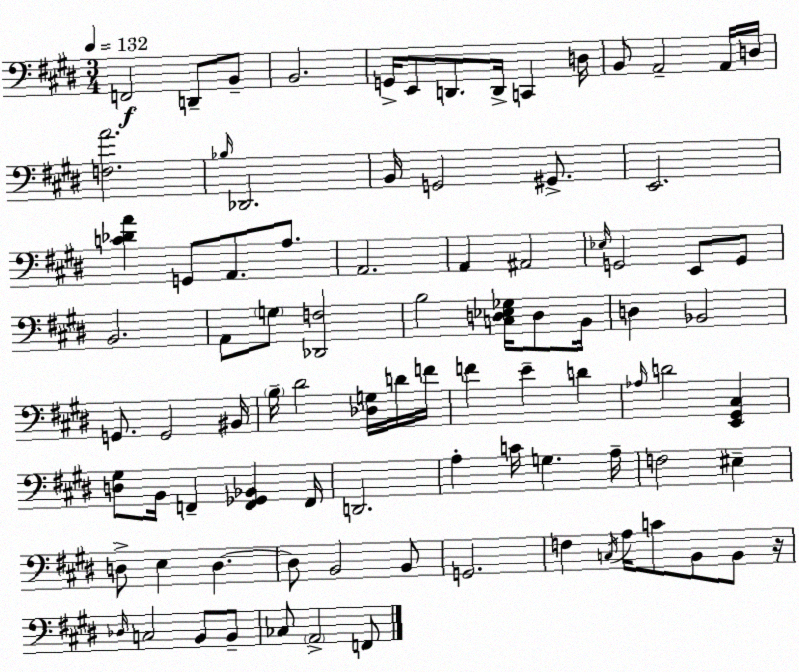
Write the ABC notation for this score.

X:1
T:
M:3/4
L:1/8
Q:1/4=132
K:E clef=bass
!f!=F,,4 !tenuto!=D,, !tenuto!B,, | B,,6 | !accent!=G,,/2 E,, =D,,3/2 !accent!=D,,/2 =C,,2 =D,/2 | B,, !tenuto!A,,4 A,,/2 =D,/2 |
[=F,A]6 | {_B,/2} _D,,6 | B,,/2 =G,,4 !accent!^G,,3/2 | E,,6 |
[=C_DA]2 =G,, A,,3/2 A,3/2 | A,,6 | A,,2 ^A,,4 | {_E,/2} =G,,4 =E,, =G,, |
B,,6 | A,, =G, [_D,,=F,]4 | B,4 [=C,=D,_E,_G,]/2 =D, B,,/2 | =D,2 _B,,4 |
=G,,3/2 =G,,4 ^B,,/2 | !tenuto!B,/2 D4 [_D,=G,]/2 =D/2 =F/2 | =F2 !tenuto!E2 =D2 | {_A,/2} =D4 [E,,G,,C,]2 |
[=D,G,] B,,/2 !tenuto!=F,,2 [=F,,_G,,_B,,]2 =F,,/2 | =D,,6 | .A,2 =C/2 =G,3 !tenuto!A,/2 | =F,4 !tenuto!^E,2 |
!accent!=D, E,2 =D,3- | =D, B,,4 B,, | =G,,6 | =F,2 {/=C,/2} A,/2 =C B,, B,, z/2 |
{_D,/2} =C,4 B,, !tenuto!B,, | _C, !accent!A,,4 =F,, |]